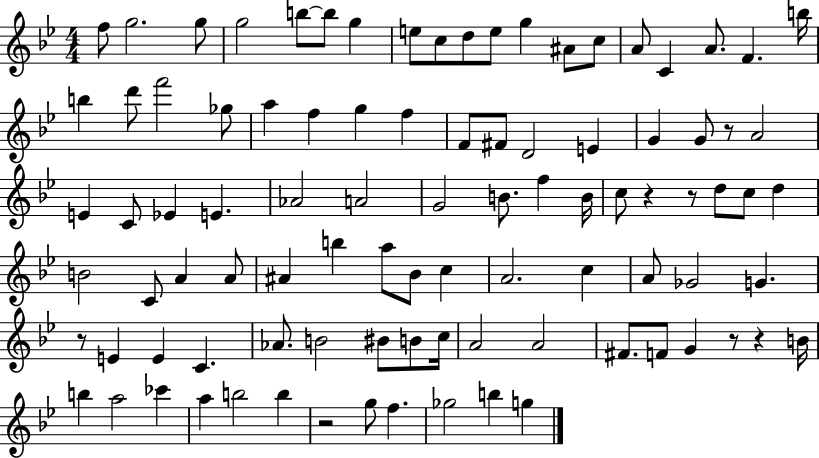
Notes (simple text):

F5/e G5/h. G5/e G5/h B5/e B5/e G5/q E5/e C5/e D5/e E5/e G5/q A#4/e C5/e A4/e C4/q A4/e. F4/q. B5/s B5/q D6/e F6/h Gb5/e A5/q F5/q G5/q F5/q F4/e F#4/e D4/h E4/q G4/q G4/e R/e A4/h E4/q C4/e Eb4/q E4/q. Ab4/h A4/h G4/h B4/e. F5/q B4/s C5/e R/q R/e D5/e C5/e D5/q B4/h C4/e A4/q A4/e A#4/q B5/q A5/e Bb4/e C5/q A4/h. C5/q A4/e Gb4/h G4/q. R/e E4/q E4/q C4/q. Ab4/e. B4/h B#4/e B4/e C5/s A4/h A4/h F#4/e. F4/e G4/q R/e R/q B4/s B5/q A5/h Cb6/q A5/q B5/h B5/q R/h G5/e F5/q. Gb5/h B5/q G5/q